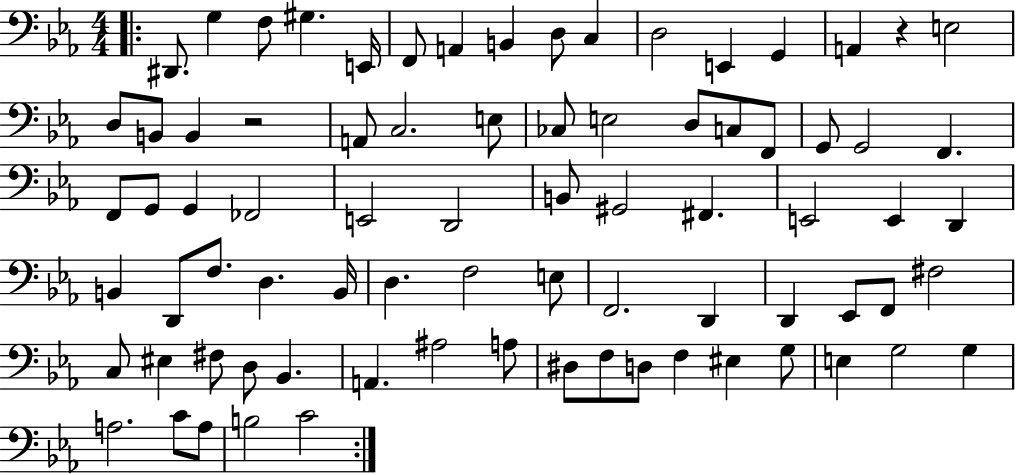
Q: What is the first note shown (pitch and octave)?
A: D#2